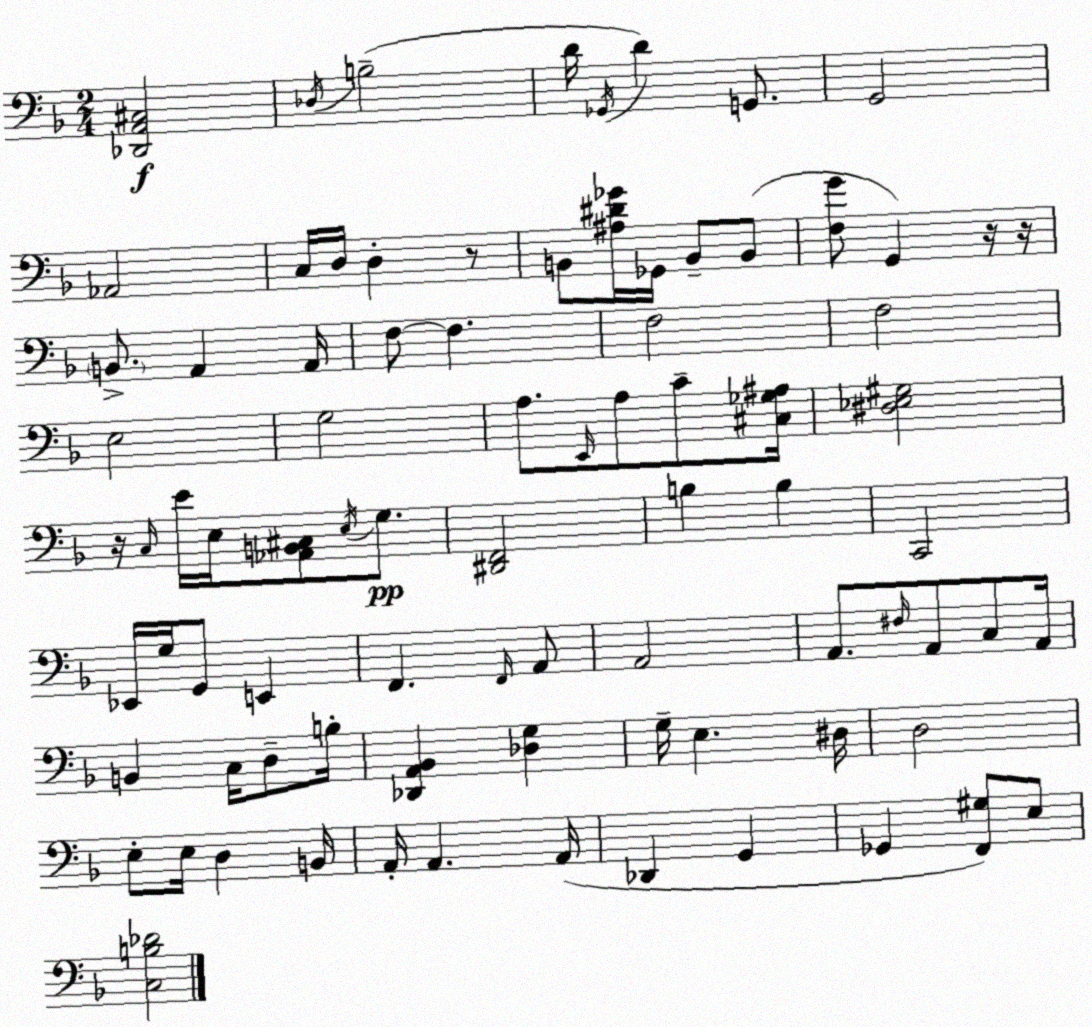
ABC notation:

X:1
T:
M:2/4
L:1/8
K:Dm clef=bass
!f![_D,,A,,^C,]4 | {/_D,/2} (!tenuto!=B,4 | D/2 {/_G,,/2} D2) =G,,3/2 | G,,4 |
_A,,4 | C,/2 D,/2 .D,2 z | =B,, [^A,^D_G]/2 _G,,/2 !tenuto!=B,, (=B,, | [F,G] G,,2) z/2 z/2 |
!accent!=B,,3/2 A,,2 A,,/2 | F,- F,3 | F,4 | F,4 |
E,4 | G,4 | A,3/2 {E,,/2} A, !tenuto!C [^C,_G,^A,]/2 | [^D,_E,^G,]4 |
z/2 {C,/2} E/2 E,/2 [_A,,=B,,^C,] {/E,/2} !pp!G,3/2 | [^D,,F,,]4 | =B,2 =B,2 | C,,4 |
_E,,/2 G,/2 G,, =E,,2 | F,,3 {F,,/2} A,, | A,,4 | A,,3/2 {^F,/2} A,, C, A,,/2 |
=B,,2 C,/2 !tenuto!D, .=B,/2 | [_D,,A,,B,,]2 [_D,G,]2 | !tenuto!G,/2 E,3 ^D,/2 | D,4 |
.E, E,/2 D,2 =B,,/2 | .A,,/2 A,,3 (A,,/2 | _D,,2 G,,2 | _G,,2 [F,,^G,]) E, |
[C,=B,_D]4 |]